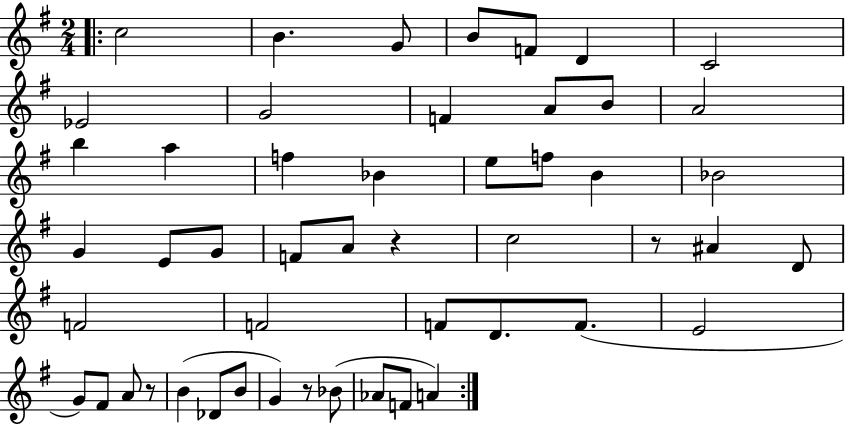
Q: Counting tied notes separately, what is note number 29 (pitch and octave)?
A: D4